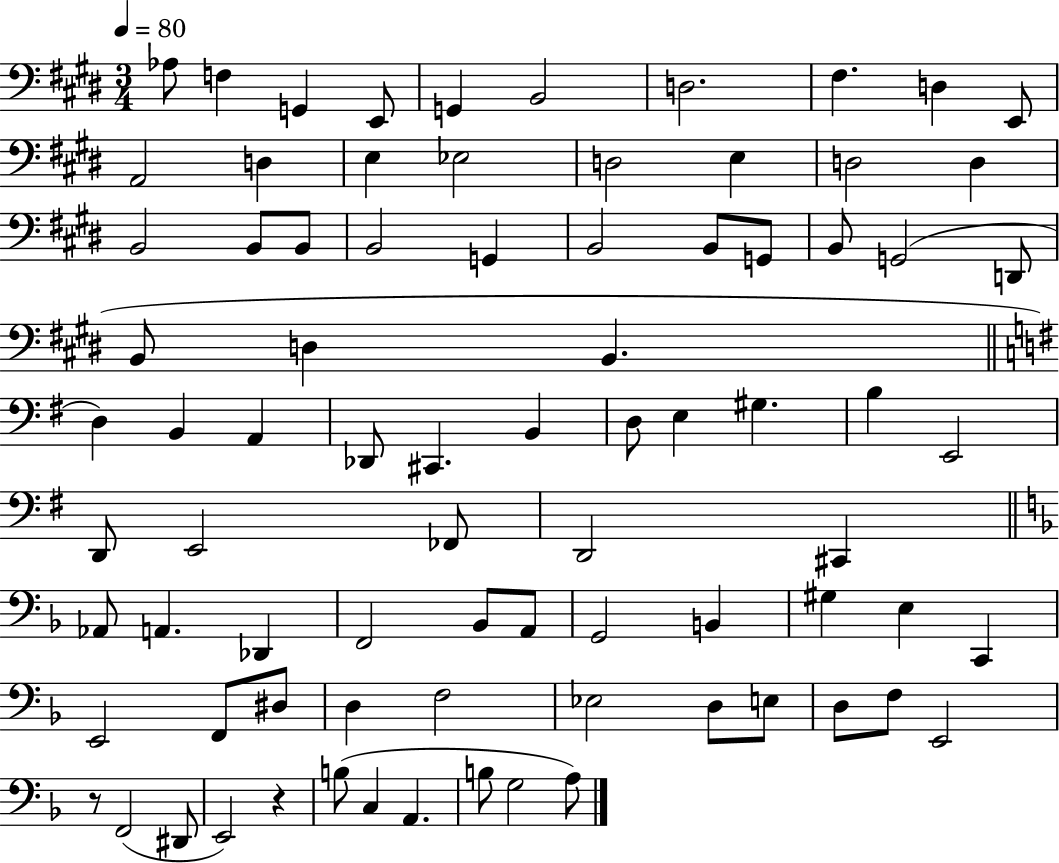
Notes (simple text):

Ab3/e F3/q G2/q E2/e G2/q B2/h D3/h. F#3/q. D3/q E2/e A2/h D3/q E3/q Eb3/h D3/h E3/q D3/h D3/q B2/h B2/e B2/e B2/h G2/q B2/h B2/e G2/e B2/e G2/h D2/e B2/e D3/q B2/q. D3/q B2/q A2/q Db2/e C#2/q. B2/q D3/e E3/q G#3/q. B3/q E2/h D2/e E2/h Fb2/e D2/h C#2/q Ab2/e A2/q. Db2/q F2/h Bb2/e A2/e G2/h B2/q G#3/q E3/q C2/q E2/h F2/e D#3/e D3/q F3/h Eb3/h D3/e E3/e D3/e F3/e E2/h R/e F2/h D#2/e E2/h R/q B3/e C3/q A2/q. B3/e G3/h A3/e